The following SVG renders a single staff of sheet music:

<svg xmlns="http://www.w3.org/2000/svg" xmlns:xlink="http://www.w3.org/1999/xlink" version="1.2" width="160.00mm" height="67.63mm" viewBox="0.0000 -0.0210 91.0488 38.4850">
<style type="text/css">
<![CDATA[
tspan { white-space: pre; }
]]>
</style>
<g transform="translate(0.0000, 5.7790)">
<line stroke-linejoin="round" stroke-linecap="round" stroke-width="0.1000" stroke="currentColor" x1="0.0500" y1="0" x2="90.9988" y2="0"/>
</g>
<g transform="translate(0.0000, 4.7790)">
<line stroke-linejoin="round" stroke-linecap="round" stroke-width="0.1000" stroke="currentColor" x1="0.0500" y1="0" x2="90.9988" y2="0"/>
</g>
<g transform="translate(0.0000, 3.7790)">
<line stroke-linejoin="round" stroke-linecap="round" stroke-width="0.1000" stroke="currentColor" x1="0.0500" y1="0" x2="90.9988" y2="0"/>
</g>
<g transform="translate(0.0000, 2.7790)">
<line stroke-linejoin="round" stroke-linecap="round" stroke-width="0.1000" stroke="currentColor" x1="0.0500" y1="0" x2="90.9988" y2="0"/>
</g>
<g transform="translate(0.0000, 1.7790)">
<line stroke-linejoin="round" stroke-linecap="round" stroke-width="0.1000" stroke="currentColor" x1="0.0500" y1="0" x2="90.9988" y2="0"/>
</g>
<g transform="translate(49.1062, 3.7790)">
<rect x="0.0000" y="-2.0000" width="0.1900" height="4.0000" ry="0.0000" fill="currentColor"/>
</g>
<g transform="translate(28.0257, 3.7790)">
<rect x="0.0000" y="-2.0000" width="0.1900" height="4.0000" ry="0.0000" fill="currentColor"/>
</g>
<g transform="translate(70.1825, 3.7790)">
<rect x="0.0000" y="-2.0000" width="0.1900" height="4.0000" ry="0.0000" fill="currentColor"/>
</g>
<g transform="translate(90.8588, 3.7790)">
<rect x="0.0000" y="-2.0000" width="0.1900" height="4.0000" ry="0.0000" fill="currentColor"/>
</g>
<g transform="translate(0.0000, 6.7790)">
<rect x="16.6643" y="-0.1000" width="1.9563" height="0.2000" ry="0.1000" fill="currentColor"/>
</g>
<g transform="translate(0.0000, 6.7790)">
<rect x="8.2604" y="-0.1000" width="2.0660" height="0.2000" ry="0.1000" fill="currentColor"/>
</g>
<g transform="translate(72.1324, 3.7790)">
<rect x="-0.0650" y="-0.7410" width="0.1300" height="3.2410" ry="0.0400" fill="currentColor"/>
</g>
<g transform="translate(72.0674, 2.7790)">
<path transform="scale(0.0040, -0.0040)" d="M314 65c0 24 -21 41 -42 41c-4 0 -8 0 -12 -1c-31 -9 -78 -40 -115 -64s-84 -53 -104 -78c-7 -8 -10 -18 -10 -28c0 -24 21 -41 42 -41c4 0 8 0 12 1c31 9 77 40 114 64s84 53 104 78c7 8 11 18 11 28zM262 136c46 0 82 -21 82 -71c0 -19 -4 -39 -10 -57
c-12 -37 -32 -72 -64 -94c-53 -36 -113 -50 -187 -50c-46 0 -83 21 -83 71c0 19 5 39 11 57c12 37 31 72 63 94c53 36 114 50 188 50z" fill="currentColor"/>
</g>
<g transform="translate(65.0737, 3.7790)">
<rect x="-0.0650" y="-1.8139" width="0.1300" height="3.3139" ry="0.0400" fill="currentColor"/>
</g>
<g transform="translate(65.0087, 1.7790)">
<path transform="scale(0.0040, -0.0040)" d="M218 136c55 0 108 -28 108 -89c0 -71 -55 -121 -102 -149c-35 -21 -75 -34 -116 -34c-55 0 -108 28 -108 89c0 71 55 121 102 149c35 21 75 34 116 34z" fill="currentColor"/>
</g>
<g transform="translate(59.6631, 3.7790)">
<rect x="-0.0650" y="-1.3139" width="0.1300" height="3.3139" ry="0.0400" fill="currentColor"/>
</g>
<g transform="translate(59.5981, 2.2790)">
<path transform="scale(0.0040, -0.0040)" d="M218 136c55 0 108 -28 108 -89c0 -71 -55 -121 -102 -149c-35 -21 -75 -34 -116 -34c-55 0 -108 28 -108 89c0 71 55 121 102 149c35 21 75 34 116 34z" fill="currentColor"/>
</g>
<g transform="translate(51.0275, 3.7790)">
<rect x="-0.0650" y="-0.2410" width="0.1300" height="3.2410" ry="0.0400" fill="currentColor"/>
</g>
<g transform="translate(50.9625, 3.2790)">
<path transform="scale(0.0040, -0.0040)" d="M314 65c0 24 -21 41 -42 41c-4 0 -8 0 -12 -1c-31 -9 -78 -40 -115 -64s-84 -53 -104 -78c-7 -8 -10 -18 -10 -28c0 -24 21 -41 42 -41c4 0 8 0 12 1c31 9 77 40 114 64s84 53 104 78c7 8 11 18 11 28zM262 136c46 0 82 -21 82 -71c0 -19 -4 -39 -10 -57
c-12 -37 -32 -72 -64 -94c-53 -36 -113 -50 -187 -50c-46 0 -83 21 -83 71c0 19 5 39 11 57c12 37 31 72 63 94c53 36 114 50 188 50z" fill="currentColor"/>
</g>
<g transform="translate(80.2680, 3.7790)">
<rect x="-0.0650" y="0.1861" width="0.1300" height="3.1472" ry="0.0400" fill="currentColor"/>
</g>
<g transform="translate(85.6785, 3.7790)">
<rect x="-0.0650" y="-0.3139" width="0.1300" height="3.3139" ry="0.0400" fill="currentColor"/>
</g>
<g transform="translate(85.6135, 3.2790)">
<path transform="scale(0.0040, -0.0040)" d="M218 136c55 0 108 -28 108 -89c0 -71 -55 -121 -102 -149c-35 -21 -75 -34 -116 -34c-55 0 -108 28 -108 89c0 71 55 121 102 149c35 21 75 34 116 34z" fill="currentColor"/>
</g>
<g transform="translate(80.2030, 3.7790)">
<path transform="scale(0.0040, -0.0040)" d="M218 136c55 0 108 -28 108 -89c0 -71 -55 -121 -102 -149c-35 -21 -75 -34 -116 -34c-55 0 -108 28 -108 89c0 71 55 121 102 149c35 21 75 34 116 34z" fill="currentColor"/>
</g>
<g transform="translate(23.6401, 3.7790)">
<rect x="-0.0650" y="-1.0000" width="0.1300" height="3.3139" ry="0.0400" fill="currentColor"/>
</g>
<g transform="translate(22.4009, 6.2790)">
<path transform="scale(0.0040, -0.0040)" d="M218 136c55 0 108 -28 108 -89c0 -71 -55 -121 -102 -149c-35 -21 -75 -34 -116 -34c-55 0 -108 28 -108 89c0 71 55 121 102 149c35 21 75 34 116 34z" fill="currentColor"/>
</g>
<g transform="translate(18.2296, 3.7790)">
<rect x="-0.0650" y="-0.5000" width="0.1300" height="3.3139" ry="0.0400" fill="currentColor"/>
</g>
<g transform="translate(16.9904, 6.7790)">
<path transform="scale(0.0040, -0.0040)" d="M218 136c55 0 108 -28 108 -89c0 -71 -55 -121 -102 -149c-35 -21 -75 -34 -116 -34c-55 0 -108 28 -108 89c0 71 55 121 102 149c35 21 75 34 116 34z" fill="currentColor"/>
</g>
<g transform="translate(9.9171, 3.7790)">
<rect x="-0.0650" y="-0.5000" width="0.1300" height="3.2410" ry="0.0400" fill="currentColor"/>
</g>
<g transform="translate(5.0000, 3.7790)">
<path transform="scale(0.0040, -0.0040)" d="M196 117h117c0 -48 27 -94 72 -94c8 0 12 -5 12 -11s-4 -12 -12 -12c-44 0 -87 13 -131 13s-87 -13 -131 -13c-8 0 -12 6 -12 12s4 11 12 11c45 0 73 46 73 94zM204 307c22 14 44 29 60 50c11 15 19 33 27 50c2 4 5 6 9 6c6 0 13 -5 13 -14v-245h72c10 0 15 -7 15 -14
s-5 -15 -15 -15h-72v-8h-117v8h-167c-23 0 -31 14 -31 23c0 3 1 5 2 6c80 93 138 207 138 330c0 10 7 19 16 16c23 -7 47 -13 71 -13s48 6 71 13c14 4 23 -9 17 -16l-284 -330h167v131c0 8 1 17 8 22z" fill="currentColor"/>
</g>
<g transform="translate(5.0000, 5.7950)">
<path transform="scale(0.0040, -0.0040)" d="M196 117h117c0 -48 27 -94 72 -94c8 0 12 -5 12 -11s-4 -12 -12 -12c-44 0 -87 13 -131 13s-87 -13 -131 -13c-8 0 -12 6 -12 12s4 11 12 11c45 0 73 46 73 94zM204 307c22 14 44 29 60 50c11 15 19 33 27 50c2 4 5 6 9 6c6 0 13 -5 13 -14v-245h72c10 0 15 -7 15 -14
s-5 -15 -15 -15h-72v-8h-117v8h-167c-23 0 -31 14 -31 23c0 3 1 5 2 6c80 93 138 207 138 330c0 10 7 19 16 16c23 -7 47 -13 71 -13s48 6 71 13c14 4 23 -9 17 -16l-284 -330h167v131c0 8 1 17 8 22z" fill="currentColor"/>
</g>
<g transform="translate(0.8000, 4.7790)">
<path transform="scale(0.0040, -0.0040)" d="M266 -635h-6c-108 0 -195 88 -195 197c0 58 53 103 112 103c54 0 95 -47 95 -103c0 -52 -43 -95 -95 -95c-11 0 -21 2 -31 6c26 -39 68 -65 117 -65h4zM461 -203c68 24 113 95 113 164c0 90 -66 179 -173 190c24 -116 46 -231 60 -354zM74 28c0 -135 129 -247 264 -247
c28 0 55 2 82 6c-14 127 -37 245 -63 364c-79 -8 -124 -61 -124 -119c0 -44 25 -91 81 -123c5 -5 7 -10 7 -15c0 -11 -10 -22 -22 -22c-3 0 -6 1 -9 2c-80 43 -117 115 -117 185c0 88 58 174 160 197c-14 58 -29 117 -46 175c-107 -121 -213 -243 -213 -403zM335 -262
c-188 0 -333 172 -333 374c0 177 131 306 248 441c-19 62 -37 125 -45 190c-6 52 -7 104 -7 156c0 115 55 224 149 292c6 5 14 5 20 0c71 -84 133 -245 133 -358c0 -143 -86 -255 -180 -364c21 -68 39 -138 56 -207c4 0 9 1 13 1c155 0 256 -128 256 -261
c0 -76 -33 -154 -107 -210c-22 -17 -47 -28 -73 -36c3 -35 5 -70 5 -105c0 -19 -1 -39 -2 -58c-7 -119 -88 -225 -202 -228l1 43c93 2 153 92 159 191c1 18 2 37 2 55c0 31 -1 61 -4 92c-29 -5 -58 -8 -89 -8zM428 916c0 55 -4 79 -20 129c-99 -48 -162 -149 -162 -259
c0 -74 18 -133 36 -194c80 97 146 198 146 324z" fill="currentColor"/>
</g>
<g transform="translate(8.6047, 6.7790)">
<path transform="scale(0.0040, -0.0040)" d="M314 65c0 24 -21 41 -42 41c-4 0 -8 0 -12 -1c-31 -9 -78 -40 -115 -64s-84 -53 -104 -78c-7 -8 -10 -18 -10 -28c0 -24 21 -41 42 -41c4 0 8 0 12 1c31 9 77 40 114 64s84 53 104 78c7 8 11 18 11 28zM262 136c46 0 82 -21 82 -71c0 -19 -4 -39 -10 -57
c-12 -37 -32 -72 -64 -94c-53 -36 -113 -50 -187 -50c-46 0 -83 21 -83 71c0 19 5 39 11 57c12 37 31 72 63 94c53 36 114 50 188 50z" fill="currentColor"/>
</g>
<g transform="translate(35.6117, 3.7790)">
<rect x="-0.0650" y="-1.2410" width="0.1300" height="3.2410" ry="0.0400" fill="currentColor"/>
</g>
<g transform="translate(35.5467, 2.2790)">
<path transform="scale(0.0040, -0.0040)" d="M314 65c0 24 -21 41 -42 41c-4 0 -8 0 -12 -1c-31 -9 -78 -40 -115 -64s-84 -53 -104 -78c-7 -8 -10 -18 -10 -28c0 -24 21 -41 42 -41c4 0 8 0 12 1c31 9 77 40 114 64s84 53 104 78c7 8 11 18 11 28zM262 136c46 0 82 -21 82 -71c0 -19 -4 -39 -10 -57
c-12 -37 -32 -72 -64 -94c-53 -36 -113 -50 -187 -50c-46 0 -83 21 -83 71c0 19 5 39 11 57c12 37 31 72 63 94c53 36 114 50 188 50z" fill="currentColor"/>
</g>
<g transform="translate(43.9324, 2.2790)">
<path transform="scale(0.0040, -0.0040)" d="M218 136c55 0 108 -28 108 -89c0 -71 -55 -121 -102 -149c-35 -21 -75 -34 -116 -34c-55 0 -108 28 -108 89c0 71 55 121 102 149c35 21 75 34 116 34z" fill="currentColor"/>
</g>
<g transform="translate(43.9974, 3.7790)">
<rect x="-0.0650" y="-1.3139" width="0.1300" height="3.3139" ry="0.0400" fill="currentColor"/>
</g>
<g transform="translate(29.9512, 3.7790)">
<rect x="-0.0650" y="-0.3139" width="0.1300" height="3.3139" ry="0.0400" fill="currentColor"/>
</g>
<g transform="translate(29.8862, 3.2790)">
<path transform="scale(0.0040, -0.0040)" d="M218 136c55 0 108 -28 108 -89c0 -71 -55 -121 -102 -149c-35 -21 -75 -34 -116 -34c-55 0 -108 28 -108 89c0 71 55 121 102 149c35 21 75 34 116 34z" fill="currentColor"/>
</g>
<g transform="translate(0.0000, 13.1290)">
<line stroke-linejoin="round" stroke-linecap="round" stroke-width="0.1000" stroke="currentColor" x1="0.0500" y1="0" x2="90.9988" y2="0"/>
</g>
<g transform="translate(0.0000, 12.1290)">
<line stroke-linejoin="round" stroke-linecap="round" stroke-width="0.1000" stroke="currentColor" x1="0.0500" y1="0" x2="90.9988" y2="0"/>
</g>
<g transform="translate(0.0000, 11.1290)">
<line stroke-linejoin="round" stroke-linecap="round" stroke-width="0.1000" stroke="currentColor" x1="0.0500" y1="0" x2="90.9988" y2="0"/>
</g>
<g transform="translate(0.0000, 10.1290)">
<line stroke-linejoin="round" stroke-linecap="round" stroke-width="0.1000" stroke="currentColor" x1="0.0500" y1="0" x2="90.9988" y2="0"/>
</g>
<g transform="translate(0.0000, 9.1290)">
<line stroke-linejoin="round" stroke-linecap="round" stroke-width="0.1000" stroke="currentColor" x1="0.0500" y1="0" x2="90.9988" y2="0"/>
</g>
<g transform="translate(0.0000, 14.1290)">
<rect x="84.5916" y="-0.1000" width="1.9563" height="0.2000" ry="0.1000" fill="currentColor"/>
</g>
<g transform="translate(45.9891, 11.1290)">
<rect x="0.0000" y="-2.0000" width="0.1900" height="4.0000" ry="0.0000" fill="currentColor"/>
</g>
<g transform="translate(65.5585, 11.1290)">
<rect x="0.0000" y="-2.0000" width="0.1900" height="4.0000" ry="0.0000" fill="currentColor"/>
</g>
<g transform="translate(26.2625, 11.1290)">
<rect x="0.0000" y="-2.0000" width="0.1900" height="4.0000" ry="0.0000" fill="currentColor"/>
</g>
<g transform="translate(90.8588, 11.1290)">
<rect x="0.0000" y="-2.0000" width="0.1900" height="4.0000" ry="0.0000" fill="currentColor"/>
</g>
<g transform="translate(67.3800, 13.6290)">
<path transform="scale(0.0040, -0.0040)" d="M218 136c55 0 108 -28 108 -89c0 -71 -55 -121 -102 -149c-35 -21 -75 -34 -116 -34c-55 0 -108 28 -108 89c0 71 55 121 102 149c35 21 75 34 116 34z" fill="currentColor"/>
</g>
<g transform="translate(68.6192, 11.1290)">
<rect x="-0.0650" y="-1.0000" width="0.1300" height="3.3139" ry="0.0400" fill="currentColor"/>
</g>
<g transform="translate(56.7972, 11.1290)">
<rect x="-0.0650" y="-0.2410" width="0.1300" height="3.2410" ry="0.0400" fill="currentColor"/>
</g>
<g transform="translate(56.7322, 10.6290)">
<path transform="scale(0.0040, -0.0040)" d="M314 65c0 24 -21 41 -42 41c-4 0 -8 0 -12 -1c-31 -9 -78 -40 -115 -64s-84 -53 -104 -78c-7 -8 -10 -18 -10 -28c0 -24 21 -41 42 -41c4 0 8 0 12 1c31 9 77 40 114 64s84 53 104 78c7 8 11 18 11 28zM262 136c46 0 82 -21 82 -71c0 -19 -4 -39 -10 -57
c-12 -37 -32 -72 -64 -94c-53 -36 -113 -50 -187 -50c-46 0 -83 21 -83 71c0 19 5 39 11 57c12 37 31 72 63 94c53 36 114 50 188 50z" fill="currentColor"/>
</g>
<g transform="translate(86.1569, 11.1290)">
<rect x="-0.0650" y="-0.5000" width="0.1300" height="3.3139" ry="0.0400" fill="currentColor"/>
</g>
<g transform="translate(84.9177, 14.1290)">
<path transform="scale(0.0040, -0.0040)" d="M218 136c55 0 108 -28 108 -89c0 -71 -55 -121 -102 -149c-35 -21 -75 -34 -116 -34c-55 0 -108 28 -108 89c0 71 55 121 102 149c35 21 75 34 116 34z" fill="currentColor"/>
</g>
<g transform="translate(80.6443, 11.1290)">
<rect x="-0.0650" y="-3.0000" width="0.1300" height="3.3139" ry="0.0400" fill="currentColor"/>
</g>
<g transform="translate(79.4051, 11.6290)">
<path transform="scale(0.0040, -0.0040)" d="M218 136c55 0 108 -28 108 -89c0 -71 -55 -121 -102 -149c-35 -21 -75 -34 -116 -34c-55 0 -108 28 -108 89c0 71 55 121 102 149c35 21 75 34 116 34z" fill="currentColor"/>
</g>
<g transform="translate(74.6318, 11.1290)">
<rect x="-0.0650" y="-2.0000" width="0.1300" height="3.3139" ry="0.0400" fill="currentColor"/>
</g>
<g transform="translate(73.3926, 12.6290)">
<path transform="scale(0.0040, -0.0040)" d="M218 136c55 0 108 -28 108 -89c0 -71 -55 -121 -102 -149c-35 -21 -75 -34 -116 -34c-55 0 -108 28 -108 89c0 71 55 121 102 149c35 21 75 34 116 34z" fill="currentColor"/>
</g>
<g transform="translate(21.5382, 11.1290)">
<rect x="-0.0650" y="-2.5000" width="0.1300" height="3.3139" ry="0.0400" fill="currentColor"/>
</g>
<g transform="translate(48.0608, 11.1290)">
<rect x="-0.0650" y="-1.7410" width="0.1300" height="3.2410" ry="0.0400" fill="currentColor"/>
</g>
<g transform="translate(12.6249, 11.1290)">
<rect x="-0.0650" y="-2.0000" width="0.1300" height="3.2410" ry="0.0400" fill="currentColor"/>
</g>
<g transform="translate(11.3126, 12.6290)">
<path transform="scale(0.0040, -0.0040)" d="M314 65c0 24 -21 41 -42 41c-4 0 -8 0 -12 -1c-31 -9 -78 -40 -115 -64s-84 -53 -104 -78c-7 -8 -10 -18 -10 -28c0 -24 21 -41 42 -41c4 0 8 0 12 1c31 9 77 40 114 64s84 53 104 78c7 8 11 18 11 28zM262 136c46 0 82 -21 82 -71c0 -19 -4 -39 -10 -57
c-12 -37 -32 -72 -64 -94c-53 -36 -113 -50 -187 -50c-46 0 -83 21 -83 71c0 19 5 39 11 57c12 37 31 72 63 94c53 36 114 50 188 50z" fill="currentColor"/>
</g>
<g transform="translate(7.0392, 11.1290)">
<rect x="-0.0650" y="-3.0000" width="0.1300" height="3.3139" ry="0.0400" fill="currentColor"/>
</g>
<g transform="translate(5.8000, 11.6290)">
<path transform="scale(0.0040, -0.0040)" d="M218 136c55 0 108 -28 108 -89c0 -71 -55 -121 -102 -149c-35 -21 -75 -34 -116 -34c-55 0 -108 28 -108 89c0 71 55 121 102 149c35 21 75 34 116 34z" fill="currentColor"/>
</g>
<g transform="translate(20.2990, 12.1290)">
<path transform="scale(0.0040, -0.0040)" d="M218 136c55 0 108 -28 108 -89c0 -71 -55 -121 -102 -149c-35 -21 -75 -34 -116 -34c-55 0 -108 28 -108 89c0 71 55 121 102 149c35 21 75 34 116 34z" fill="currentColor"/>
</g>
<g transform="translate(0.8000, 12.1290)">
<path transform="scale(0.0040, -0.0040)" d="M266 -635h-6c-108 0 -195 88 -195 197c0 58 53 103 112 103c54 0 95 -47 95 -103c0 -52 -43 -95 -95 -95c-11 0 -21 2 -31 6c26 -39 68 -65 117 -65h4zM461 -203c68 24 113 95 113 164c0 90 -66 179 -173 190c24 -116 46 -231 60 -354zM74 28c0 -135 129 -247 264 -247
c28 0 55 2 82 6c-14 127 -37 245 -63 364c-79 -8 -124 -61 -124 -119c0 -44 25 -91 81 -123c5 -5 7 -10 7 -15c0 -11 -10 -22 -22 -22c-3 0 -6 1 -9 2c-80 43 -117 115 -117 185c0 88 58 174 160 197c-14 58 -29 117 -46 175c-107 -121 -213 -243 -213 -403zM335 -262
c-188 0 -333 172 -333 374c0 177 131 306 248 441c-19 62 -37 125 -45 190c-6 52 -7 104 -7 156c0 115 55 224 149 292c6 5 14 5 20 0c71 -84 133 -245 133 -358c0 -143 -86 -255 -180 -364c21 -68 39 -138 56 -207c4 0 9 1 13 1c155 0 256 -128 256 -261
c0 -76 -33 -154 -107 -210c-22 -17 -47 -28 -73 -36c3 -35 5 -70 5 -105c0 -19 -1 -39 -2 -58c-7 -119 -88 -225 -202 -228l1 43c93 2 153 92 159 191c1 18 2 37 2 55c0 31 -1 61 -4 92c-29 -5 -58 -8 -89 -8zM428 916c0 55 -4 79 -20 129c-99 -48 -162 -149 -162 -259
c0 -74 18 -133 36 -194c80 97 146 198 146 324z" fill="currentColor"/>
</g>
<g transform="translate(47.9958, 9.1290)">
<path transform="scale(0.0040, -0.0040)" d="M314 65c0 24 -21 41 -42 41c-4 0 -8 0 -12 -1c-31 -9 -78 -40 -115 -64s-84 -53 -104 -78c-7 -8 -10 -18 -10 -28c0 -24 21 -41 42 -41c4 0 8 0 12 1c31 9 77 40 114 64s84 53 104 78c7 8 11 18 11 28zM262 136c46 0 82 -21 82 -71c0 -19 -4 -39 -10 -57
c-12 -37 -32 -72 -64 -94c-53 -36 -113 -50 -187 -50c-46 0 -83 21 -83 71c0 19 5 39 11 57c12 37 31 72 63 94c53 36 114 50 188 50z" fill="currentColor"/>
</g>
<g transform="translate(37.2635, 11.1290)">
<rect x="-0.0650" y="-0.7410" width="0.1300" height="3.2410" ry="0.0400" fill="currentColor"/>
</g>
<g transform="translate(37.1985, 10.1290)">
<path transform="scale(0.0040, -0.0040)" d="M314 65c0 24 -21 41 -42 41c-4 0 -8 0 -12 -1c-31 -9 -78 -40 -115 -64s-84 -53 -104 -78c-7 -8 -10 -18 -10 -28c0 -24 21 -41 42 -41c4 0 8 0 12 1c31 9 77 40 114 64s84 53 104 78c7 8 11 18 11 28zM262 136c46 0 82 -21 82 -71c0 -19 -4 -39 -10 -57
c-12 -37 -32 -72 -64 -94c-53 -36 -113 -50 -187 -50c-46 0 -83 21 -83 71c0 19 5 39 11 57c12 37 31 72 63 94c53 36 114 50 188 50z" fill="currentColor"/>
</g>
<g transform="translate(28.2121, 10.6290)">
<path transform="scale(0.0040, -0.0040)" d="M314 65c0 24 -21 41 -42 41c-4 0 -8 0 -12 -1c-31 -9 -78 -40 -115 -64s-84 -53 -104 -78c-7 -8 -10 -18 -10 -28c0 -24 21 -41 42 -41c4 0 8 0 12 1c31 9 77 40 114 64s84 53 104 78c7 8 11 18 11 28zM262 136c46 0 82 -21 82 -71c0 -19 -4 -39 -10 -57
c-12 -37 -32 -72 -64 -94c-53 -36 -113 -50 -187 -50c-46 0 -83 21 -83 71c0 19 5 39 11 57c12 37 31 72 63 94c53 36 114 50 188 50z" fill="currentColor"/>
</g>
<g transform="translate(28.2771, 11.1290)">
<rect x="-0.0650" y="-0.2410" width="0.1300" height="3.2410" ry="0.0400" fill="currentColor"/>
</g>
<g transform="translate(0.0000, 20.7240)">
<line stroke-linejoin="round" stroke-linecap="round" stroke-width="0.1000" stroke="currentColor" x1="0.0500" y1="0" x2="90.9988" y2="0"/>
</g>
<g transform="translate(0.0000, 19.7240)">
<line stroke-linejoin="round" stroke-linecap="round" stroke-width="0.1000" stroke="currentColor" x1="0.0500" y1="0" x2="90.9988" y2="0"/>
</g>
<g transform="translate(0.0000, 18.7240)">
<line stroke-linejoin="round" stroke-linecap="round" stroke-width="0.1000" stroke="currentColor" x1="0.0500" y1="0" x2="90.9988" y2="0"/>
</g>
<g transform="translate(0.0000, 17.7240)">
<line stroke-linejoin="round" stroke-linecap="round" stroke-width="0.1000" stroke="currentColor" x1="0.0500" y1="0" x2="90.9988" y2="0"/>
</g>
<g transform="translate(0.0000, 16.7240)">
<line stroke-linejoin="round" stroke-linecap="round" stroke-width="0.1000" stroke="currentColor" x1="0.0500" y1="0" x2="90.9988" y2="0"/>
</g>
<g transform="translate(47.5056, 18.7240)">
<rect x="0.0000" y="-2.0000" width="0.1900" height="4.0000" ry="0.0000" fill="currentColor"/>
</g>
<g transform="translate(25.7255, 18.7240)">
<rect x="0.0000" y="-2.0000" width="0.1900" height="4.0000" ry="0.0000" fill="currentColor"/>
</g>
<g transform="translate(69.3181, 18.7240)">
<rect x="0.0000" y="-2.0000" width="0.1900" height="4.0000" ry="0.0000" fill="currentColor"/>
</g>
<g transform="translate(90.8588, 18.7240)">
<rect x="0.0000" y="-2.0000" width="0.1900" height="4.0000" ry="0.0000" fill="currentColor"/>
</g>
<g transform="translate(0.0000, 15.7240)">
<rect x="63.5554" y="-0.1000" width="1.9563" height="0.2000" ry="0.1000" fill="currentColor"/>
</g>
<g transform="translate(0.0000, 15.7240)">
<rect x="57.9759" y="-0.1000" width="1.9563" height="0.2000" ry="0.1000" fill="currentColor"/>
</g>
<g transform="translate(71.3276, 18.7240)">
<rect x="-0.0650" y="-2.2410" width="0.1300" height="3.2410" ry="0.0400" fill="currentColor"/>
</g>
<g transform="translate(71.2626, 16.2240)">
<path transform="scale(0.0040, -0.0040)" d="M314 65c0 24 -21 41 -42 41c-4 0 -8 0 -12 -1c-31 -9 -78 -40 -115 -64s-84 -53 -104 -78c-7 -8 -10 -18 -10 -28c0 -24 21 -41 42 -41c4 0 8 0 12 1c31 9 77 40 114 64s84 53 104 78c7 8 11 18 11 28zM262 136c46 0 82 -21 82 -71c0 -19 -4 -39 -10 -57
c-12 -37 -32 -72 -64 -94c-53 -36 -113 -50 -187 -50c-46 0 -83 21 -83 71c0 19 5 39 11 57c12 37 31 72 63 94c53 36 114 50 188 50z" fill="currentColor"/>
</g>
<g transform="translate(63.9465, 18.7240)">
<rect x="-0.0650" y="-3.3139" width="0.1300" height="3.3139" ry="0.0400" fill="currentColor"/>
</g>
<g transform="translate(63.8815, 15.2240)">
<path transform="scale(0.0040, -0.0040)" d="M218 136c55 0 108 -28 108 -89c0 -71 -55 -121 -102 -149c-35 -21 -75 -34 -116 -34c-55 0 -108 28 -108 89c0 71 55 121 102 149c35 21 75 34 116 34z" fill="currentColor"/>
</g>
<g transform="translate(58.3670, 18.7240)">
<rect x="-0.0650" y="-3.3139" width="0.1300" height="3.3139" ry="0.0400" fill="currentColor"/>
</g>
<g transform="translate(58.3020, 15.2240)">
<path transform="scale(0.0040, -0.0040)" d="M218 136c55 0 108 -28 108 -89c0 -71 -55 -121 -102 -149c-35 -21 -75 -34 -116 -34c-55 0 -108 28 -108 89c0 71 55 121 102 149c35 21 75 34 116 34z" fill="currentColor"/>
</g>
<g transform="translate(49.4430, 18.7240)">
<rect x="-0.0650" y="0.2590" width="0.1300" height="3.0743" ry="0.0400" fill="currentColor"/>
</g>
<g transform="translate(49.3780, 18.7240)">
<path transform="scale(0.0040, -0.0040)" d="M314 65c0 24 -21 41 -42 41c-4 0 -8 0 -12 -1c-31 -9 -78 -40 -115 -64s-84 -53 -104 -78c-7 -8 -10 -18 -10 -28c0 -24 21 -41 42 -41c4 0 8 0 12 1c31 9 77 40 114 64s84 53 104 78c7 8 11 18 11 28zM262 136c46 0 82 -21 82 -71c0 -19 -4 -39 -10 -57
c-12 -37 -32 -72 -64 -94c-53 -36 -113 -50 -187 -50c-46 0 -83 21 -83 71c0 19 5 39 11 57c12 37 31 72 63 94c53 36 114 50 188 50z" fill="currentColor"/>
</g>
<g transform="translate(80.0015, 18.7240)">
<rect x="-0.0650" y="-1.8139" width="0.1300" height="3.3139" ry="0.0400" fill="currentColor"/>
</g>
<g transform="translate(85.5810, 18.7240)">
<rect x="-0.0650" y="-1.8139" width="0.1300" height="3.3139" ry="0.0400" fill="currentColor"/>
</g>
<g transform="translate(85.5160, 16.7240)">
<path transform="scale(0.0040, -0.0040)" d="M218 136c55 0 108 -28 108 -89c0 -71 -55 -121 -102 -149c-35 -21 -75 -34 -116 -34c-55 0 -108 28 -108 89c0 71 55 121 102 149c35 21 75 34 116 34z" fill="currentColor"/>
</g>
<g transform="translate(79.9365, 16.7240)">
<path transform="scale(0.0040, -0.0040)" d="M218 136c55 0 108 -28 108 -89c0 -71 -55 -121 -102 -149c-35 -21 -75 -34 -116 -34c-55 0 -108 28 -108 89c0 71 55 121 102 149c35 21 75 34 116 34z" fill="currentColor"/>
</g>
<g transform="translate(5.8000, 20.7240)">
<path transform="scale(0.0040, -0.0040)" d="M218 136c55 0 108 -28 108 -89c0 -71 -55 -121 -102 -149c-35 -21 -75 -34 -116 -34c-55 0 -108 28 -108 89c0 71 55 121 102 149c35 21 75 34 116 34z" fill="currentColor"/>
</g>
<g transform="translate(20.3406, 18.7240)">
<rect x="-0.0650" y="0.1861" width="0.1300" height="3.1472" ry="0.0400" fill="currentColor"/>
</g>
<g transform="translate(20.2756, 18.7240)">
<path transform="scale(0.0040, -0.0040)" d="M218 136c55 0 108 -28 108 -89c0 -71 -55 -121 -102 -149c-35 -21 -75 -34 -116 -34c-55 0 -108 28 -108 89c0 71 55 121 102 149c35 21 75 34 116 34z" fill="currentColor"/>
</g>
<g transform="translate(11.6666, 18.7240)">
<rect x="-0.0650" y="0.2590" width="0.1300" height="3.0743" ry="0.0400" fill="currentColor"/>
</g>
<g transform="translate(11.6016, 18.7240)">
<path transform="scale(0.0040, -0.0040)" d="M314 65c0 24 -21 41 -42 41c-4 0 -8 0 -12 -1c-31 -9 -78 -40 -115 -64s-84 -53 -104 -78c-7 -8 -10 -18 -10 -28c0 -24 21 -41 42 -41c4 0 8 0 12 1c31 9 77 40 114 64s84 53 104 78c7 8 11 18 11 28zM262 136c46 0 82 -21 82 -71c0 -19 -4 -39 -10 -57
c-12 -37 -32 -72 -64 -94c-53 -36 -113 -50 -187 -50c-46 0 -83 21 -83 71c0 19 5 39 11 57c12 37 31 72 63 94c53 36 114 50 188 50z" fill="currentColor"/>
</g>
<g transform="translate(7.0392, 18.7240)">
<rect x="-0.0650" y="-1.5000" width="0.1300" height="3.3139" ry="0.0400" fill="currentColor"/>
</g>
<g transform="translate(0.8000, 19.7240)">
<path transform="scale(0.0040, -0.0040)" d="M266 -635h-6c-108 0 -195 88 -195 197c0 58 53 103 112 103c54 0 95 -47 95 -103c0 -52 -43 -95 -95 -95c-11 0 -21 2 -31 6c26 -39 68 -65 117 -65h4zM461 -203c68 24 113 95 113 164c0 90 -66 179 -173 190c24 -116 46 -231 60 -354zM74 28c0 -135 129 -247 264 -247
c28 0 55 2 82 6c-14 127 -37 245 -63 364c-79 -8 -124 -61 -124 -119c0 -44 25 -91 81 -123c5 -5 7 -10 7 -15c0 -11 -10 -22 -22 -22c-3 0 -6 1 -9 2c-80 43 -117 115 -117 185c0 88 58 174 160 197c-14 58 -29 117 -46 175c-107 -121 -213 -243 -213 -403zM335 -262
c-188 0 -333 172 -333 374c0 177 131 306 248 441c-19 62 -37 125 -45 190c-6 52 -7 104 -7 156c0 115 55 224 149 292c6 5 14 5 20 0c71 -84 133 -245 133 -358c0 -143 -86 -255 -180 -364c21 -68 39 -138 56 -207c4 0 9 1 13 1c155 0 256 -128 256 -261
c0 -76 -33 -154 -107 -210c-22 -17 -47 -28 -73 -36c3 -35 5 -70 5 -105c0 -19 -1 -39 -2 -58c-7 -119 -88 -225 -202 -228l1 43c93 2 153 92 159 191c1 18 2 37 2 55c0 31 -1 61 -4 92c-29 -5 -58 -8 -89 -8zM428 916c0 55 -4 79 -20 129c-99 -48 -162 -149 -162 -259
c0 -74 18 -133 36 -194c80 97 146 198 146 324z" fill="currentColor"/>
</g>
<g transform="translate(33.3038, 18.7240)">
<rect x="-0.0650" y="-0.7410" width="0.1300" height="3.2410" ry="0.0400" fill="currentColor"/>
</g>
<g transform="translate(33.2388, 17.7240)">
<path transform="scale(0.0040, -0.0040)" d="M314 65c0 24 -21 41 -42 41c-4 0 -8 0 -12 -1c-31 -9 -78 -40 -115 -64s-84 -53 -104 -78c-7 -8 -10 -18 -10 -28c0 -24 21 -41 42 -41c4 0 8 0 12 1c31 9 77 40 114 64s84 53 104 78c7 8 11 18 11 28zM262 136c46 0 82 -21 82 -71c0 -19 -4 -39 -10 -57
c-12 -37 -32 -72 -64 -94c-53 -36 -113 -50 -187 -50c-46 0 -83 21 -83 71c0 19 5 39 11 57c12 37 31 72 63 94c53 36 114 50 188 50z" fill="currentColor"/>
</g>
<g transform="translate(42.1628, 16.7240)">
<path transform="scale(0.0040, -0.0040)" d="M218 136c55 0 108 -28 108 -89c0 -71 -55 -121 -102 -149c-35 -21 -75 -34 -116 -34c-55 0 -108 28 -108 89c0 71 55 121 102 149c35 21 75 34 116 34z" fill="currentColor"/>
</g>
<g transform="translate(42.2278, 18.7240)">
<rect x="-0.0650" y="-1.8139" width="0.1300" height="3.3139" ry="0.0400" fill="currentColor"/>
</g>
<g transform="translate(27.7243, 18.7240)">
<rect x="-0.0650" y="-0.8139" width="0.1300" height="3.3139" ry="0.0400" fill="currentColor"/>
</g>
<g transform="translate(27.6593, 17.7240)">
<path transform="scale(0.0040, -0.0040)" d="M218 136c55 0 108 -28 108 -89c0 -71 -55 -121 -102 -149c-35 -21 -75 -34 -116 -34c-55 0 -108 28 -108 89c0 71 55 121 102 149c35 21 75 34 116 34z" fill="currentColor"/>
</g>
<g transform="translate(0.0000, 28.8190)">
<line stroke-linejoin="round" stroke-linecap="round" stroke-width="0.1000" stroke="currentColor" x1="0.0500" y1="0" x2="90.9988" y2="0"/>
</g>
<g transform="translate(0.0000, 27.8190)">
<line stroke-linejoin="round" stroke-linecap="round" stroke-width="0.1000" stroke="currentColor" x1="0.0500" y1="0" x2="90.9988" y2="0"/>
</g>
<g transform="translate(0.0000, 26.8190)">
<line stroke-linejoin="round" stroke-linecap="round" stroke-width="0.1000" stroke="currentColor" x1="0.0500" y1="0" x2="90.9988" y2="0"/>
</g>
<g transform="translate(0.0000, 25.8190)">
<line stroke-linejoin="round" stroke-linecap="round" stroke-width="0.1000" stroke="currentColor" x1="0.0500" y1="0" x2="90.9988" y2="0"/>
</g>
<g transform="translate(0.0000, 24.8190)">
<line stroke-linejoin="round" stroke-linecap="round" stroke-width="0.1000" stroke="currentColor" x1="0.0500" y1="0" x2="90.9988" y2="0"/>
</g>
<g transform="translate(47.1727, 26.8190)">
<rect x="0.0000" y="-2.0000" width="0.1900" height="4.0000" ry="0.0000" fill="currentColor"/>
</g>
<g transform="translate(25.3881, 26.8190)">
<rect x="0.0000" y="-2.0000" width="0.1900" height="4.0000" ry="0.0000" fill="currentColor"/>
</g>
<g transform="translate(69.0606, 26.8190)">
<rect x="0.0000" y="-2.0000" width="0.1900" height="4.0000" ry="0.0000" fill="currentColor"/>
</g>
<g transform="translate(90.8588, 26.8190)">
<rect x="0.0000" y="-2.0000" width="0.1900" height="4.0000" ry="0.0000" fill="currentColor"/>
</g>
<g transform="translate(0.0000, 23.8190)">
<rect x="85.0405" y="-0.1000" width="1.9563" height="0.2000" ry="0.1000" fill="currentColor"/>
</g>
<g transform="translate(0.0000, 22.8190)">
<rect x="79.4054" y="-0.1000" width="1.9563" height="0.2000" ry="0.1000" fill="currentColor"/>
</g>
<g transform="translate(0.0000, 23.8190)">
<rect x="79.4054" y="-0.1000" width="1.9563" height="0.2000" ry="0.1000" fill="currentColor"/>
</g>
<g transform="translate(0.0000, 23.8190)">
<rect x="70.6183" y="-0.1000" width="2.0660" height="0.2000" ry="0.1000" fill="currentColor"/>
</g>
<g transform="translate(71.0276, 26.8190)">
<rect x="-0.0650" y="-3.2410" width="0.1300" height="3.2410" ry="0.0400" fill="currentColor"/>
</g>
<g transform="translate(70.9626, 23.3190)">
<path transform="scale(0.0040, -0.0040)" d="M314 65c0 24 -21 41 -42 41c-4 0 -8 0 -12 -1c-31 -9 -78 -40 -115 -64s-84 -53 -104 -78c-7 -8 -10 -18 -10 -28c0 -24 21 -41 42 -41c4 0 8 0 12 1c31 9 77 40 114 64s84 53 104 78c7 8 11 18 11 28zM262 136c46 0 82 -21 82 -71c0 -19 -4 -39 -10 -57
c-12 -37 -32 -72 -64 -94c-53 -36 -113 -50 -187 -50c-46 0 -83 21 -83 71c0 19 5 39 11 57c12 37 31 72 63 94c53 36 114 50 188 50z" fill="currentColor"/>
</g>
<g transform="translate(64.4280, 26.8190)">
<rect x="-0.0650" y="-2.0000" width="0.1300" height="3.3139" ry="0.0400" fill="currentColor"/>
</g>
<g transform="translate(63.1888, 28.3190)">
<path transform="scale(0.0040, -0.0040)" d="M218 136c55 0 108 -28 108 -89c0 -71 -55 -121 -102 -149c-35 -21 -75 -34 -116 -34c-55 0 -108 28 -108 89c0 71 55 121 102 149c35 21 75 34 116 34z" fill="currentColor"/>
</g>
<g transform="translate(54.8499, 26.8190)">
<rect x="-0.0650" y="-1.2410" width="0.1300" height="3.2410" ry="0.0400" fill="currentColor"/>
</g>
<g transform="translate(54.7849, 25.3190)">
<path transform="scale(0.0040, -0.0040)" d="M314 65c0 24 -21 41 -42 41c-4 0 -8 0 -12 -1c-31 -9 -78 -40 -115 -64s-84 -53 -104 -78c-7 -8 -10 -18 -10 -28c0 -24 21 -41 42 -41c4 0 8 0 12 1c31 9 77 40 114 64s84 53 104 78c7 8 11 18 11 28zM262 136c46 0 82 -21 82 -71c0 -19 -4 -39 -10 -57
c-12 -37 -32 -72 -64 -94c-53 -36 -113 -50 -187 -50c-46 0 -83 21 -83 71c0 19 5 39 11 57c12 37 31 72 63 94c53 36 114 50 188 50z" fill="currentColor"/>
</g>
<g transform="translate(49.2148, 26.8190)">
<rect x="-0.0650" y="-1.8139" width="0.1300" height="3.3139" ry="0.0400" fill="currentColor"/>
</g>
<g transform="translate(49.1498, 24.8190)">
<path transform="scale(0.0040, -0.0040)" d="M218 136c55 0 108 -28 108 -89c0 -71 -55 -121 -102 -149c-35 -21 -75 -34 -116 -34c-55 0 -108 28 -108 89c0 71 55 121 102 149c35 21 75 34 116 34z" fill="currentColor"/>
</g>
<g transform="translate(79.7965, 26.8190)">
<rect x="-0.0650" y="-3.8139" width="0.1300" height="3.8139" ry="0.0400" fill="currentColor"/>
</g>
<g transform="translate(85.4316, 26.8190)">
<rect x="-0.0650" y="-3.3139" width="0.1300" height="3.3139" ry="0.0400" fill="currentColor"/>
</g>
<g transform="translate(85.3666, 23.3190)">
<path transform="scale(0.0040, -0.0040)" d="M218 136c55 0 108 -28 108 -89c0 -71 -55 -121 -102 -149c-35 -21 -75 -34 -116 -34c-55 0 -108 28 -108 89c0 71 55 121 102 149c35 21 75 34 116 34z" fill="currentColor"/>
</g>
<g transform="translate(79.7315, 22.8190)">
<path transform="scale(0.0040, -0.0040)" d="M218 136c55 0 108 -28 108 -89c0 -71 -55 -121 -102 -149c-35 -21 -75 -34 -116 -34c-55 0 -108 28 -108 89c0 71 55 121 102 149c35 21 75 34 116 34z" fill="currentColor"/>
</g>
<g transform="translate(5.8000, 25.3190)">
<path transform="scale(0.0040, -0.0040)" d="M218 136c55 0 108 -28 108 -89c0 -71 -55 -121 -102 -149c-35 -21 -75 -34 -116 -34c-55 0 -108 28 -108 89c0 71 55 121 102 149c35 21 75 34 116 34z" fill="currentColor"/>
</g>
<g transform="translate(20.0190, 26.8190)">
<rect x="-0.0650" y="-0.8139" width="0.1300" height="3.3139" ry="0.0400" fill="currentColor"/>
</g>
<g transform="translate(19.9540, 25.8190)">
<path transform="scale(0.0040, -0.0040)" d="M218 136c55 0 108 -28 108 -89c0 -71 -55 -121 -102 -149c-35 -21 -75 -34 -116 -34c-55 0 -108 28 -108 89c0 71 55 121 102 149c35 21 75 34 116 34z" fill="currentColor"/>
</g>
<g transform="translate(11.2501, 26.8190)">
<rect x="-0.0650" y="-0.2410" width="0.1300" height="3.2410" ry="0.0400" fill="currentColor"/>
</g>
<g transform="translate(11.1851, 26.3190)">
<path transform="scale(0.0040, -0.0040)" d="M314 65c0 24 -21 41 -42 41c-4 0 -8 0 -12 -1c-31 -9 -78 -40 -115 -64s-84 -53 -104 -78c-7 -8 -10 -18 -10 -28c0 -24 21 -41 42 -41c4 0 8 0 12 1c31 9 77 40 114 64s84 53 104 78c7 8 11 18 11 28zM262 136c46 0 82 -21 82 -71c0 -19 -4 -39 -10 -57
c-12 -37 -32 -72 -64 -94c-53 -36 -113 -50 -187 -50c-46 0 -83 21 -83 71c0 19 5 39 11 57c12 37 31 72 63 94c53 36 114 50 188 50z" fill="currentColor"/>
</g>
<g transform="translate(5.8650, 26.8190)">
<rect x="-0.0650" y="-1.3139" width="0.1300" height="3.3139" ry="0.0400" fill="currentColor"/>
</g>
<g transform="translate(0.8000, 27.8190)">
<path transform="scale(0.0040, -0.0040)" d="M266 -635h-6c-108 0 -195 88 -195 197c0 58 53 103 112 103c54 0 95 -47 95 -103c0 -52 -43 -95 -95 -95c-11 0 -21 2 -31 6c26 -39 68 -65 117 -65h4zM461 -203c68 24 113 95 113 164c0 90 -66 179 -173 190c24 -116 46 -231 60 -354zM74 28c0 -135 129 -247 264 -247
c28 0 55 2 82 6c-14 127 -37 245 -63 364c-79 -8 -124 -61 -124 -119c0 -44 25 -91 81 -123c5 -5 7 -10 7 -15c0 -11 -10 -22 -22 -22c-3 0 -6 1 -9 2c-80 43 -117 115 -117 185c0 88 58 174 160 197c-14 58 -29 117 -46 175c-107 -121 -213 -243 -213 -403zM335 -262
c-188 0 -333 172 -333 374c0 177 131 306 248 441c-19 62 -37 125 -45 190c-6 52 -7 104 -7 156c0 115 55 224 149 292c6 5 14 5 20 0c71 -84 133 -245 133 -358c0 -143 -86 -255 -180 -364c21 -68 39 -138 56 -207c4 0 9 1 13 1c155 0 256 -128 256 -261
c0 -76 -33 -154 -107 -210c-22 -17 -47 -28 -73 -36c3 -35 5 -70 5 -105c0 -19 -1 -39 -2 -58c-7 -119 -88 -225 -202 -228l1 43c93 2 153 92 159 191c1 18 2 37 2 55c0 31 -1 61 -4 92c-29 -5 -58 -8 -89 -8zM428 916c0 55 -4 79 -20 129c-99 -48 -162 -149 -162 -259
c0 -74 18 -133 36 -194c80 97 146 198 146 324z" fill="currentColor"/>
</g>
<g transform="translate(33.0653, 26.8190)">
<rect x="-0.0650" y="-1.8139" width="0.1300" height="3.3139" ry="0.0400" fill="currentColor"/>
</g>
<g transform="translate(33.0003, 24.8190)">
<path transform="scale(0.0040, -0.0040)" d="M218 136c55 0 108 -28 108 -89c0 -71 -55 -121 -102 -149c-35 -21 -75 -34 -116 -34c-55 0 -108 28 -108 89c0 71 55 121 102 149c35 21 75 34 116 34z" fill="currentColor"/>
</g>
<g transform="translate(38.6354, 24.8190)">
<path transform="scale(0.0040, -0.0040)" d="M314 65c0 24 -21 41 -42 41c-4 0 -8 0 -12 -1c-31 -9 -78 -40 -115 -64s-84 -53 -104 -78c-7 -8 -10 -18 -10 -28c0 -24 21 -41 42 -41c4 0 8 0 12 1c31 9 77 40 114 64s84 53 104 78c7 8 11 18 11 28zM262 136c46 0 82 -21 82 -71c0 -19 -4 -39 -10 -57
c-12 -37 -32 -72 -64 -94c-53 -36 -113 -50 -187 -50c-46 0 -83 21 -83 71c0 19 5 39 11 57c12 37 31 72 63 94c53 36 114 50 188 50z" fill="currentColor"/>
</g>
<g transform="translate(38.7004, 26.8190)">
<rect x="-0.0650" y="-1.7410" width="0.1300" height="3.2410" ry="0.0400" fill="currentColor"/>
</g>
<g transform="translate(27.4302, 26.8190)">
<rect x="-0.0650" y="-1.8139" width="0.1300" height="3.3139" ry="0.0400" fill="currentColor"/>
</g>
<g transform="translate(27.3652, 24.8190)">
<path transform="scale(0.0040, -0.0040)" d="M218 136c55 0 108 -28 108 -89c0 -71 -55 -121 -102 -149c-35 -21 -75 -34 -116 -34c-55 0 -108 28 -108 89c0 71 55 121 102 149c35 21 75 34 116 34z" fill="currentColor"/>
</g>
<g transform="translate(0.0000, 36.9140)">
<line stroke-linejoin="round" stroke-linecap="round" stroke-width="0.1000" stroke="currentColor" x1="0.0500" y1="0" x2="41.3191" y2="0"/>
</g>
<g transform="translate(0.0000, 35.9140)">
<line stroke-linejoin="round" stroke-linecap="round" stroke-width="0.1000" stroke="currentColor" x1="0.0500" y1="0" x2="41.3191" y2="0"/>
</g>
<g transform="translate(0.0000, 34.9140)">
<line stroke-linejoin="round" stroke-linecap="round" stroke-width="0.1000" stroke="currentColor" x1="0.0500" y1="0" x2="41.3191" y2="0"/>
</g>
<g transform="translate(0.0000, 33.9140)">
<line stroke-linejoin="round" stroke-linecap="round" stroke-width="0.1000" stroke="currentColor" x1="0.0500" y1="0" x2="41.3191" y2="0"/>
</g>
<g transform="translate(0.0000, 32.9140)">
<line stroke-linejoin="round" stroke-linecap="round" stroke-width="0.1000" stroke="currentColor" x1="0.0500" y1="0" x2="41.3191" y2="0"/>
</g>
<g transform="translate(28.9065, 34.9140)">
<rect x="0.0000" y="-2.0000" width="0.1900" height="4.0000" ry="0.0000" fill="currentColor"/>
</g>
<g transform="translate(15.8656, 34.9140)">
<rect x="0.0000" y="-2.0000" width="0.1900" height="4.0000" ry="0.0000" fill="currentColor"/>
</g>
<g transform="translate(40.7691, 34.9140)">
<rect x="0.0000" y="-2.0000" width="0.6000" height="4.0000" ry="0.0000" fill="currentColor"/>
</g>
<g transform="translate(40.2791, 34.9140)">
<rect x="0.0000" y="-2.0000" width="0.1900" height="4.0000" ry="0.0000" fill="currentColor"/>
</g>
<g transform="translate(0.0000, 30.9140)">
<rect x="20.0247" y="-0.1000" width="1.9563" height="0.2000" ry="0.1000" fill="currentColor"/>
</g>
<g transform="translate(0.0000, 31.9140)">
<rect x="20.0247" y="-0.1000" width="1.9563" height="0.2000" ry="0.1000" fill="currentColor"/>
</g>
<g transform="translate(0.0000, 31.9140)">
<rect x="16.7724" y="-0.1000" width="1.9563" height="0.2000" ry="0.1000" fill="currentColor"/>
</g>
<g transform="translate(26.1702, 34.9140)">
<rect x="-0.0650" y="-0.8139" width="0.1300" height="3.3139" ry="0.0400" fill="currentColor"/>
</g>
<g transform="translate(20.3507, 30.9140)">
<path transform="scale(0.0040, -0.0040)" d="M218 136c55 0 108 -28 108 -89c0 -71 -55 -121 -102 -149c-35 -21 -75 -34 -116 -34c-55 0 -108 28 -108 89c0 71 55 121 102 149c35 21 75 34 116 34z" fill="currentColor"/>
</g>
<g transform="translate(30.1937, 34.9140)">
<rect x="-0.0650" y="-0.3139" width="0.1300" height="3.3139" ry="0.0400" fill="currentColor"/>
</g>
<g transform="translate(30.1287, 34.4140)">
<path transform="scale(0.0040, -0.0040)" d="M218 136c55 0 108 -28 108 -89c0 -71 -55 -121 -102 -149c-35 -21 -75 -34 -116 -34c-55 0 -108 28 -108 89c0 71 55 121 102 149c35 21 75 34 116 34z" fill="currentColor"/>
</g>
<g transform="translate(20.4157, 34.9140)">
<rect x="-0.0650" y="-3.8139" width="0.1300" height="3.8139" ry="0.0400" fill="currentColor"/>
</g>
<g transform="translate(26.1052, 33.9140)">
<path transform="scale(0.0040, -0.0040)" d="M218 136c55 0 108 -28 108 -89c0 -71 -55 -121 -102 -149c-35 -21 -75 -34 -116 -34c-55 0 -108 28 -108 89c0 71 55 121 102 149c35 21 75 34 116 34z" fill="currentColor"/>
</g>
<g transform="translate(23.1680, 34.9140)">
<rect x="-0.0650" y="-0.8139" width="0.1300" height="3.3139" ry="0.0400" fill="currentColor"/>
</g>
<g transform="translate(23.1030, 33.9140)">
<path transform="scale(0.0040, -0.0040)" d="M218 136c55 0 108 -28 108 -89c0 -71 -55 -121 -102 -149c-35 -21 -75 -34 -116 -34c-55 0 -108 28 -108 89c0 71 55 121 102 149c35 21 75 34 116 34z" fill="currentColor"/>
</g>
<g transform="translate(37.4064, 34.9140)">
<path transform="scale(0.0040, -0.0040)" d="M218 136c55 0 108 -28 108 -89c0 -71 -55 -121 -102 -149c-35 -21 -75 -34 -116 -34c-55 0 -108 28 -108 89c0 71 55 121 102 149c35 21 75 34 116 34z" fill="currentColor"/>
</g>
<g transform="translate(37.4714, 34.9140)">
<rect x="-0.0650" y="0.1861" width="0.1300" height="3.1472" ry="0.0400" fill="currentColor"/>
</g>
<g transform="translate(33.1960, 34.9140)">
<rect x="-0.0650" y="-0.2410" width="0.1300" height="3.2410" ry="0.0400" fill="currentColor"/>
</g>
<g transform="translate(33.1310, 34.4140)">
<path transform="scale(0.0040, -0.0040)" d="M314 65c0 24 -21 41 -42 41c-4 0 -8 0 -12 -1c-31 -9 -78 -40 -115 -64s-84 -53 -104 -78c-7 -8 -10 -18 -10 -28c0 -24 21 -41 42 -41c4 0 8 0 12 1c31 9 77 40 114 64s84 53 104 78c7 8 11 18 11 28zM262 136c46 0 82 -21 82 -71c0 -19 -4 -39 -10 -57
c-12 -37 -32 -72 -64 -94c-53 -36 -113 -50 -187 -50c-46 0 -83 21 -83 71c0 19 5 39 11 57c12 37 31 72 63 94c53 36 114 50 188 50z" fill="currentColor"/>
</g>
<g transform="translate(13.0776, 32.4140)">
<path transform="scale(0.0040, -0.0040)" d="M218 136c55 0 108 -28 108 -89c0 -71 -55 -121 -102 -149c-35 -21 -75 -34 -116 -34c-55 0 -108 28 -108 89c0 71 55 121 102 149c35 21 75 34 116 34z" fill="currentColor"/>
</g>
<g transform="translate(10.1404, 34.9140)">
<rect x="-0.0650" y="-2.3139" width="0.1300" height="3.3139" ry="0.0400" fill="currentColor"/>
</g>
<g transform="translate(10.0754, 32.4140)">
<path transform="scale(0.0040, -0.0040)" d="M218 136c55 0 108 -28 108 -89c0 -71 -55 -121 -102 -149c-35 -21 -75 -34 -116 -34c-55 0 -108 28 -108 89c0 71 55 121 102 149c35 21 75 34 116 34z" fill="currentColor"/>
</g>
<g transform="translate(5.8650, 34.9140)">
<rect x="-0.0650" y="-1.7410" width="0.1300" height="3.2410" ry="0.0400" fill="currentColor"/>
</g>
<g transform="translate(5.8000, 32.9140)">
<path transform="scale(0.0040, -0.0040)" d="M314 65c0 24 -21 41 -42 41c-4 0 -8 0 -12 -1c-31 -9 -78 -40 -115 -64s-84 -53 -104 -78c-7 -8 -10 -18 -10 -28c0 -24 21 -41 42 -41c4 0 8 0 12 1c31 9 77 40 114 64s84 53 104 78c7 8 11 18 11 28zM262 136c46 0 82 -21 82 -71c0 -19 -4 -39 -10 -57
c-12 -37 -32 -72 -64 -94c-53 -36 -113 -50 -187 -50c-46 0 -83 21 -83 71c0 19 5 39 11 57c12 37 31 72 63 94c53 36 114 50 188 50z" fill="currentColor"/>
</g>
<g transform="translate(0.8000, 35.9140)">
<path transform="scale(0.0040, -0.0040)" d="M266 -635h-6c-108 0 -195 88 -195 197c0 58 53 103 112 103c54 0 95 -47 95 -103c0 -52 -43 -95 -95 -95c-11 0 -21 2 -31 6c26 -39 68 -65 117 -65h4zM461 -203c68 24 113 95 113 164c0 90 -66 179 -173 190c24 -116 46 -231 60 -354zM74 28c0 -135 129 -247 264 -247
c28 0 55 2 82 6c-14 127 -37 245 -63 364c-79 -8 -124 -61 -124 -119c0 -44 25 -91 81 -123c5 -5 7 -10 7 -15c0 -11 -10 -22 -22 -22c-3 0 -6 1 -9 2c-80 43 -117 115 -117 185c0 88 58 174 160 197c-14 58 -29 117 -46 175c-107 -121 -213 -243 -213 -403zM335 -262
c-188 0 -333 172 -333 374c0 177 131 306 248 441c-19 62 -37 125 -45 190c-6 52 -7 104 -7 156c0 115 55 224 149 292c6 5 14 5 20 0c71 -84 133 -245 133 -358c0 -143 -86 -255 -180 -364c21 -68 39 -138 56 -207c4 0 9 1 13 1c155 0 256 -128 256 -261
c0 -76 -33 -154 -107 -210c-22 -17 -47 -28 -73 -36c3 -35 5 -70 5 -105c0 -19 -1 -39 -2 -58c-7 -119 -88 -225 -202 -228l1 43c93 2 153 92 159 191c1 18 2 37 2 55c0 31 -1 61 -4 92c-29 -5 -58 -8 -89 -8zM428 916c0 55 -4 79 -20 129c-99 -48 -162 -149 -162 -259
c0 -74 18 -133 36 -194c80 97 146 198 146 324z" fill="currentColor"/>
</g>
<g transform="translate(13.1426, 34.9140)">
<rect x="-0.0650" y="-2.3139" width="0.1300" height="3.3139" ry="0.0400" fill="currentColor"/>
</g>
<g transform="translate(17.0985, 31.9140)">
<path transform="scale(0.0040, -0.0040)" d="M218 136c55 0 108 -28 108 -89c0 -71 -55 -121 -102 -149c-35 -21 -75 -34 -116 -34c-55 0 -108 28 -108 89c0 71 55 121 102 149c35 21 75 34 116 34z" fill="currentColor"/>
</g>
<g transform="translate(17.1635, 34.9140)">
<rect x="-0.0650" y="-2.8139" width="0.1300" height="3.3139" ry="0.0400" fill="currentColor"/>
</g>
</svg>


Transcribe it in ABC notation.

X:1
T:
M:4/4
L:1/8
K:C
C4 C2 D2 | c2 e4 e2 | c4 e2 f2 | d4 B2 c2 |
A2 F4 G2 | c4 d4 | f4 c4 | D2 F2 A2 C2 |
E2 B4 B2 | d2 d4 f2 | B4 b2 b2 | g4 f2 f2 |
e2 c4 d2 | f2 f2 f4 | f2 e4 F2 | b4 c'2 b2 |
f4 g2 g2 | a2 c'2 d2 d2 | c2 c4 B2 |]